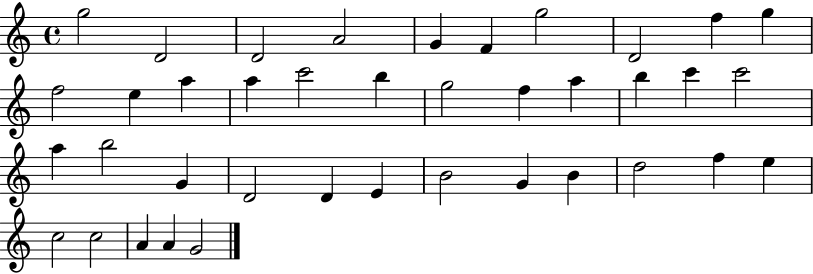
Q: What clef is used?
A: treble